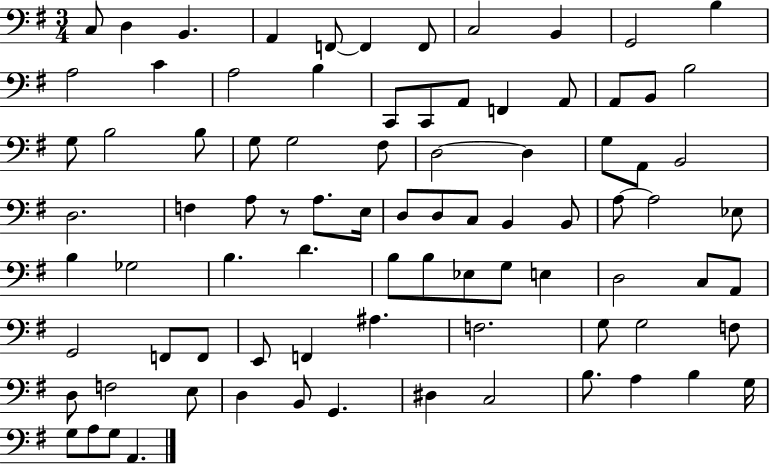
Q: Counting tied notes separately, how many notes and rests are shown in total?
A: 86